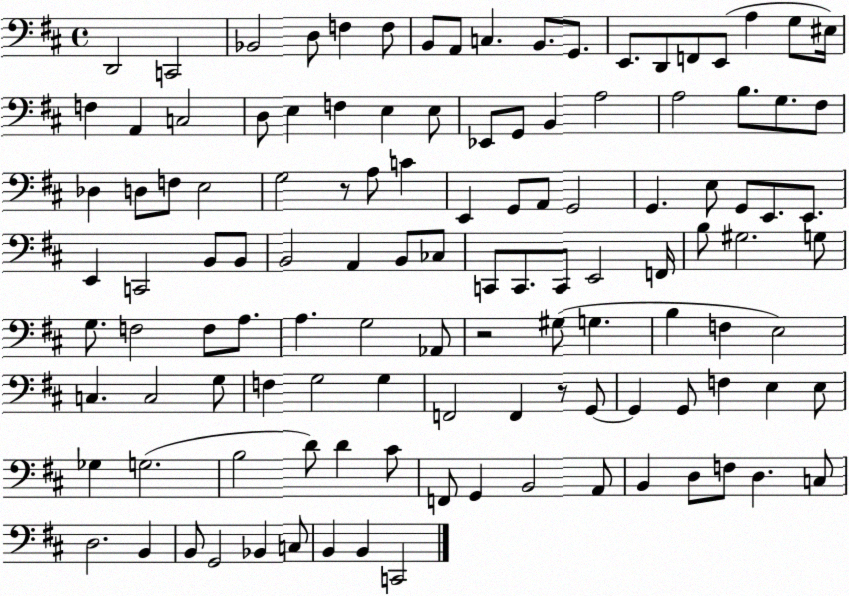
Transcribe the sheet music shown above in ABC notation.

X:1
T:
M:C
L:1/8
K:D clef=bass
D,,4 =C,,4 | _B,,4 D, =F,2 =F, | B,, A,, =C,3 B,,3/2 G,,3/2 | E,,3/2 D,, =F,, (E,, A,2 G, ^E,/2) |
=F,2 A,,2 =C,4 | D, E,2 =F,2 E,2 E, | _E,, G,, B,,2 A,4 | A,4 B,3/2 G,3/2 F, |
_D,2 =D, =F, E,4 | G,4 z A, =C2 | E,,2 G,, A,, G,,4 | G,,3 E, G,, E,,3/2 E,,3/2 |
E,,2 =C,,4 B,, B,, | B,,4 A,,2 B,, _C, | =C,, =C,,3/2 =C,, E,,4 =F,,/2 | B, ^G,6 =G, |
G,3/2 =F,4 =F, A,3/2 | A,3 G,4 _A,, | z4 (^G, =G,3 | B,2 =F,2 E,4) |
=C,3 =C,4 G, | =F,2 G,4 G,2 | =F,,4 =F,,2 z G,,- | G,,2 G,, =F,2 E,2 E, |
_G,2 (=G,6 | B,4 D) D2 C | =F,, G,,2 B,,4 A,, | B,,2 D, =F, D,3 =C, |
D,6 B,,2 | B,, G,,4 _B,,2 =C, | B,,2 B,,2 =C,,4 |]